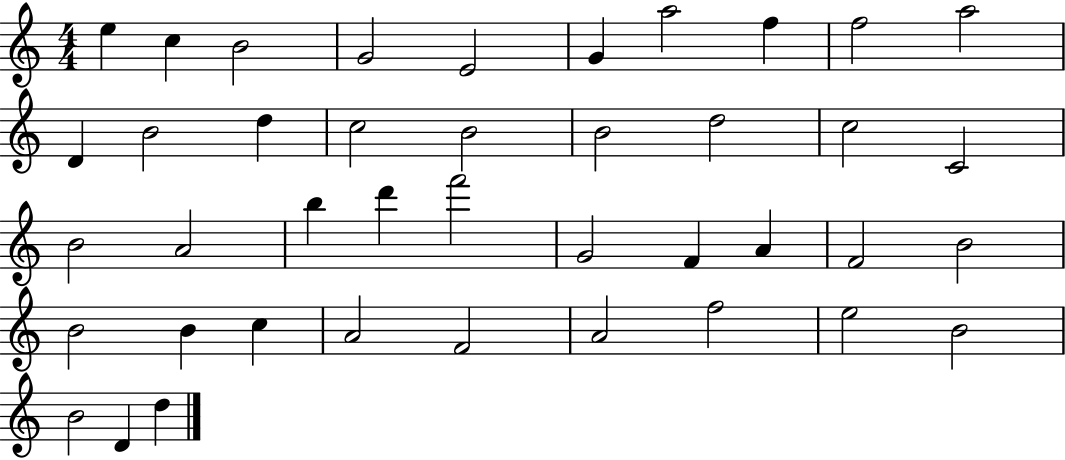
X:1
T:
M:4/4
L:1/8
K:C
e2 c2 B4 | G4 E4 | G2 a4 f2 | f4 a4 |
D2 B4 d2 | c4 B4 | B4 d4 | c4 C4 |
B4 A4 | b2 d'2 f'4 | G4 F2 A2 | F4 B4 |
B4 B2 c2 | A4 F4 | A4 f4 | e4 B4 |
B4 D2 d2 |]